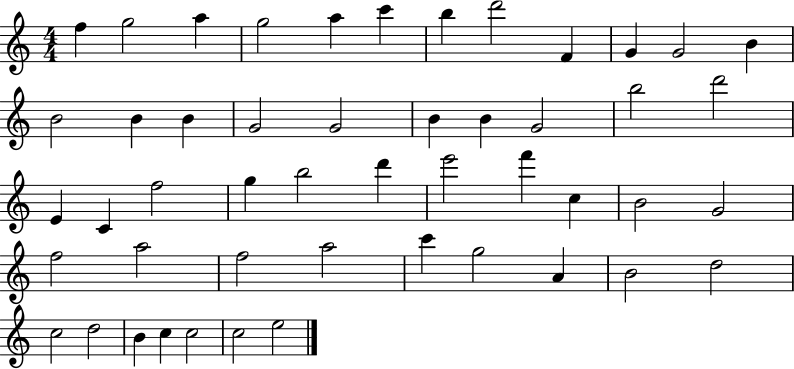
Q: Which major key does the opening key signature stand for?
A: C major